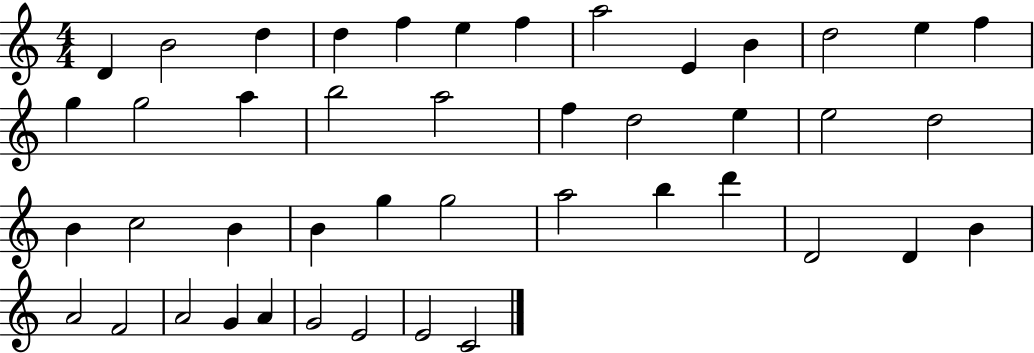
X:1
T:
M:4/4
L:1/8
K:C
D2 B4 d2 | d2 f2 e2 f2 | a4 E2 B2 | d4 e2 f2 |
g2 g4 a2 | b4 a4 | f2 d4 e2 | e4 d4 |
B2 c4 B2 | B2 g2 g4 | a4 b2 d'2 | D4 D2 B2 |
A4 F4 | A4 G2 A2 | G4 E4 | E4 C4 |]